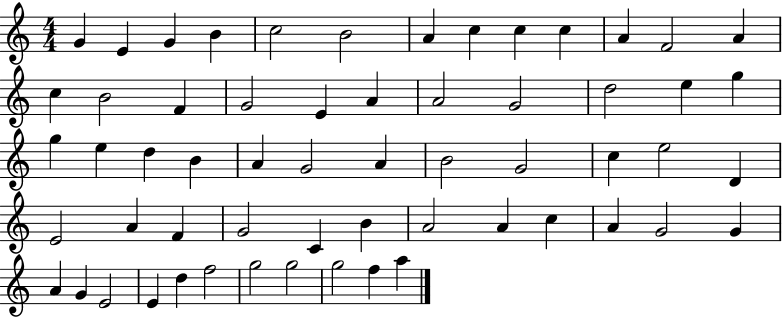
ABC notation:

X:1
T:
M:4/4
L:1/8
K:C
G2 E2 G2 B2 | c4 B4 | A2 c2 c2 c2 | A2 F4 A2 |
c2 B4 F2 | G4 E2 A2 | A4 G4 | d4 e2 g2 |
g2 e2 d2 B2 | A2 G4 A2 | B4 G4 | c2 e4 D2 |
E4 A2 F2 | G4 C2 B2 | A4 A2 c2 | A2 G4 G2 |
A2 G2 E4 | E2 d2 f4 | g4 g4 | g4 f2 a2 |]